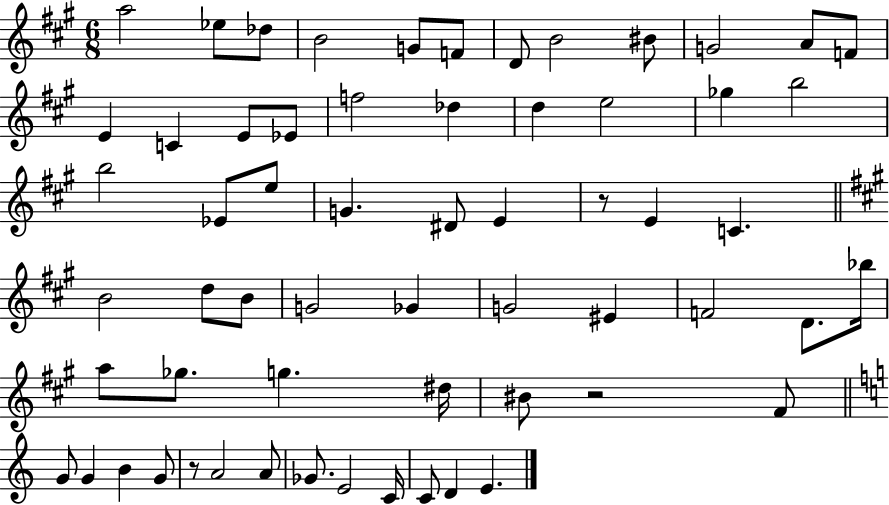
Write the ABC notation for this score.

X:1
T:
M:6/8
L:1/8
K:A
a4 _e _d | B4 =G =F | D B4 ^B | =G4 A =F |
E2 =C2 E _E | =f4 _d2 | d2 e4 | _g2 b4 |
b4 _E =e | =G3 ^D E2 | z E2 =C3 ||
K:A
B4 d B | =G4 _G2 | =G4 ^E2 | =F4 D3/2 _b/2 |
a _g3/2 =g3 ^d/2 | ^B z4 F ||
K:C
G G2 B2 G | z A4 A | _G3/2 E4 C/2 | C D2 E3 |]